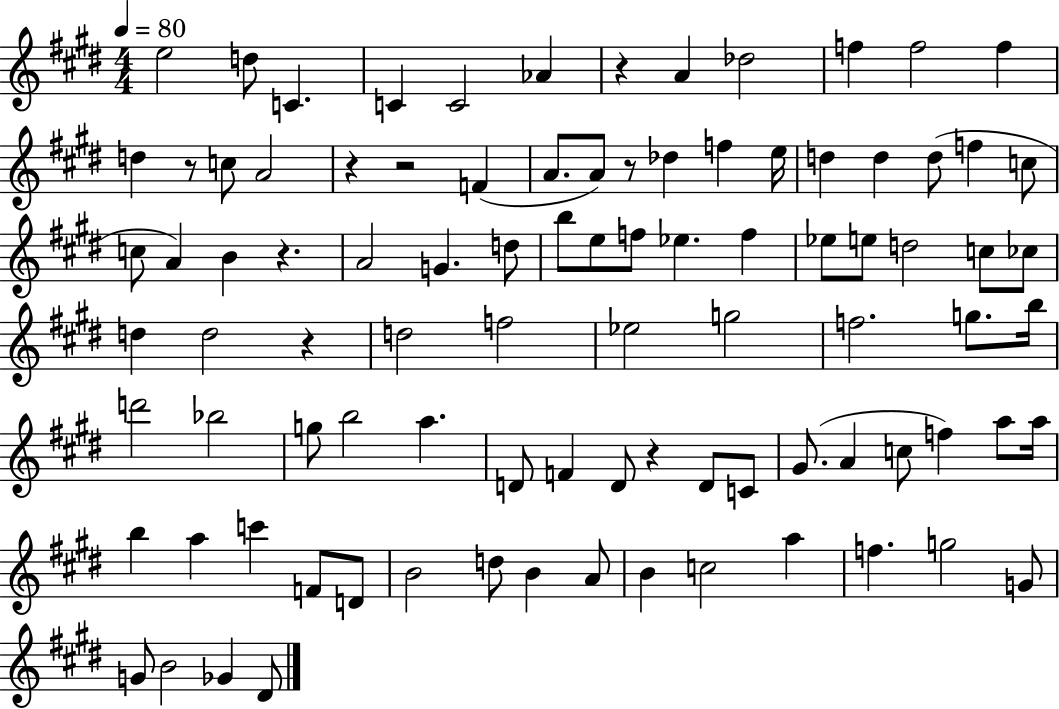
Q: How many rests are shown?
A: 8